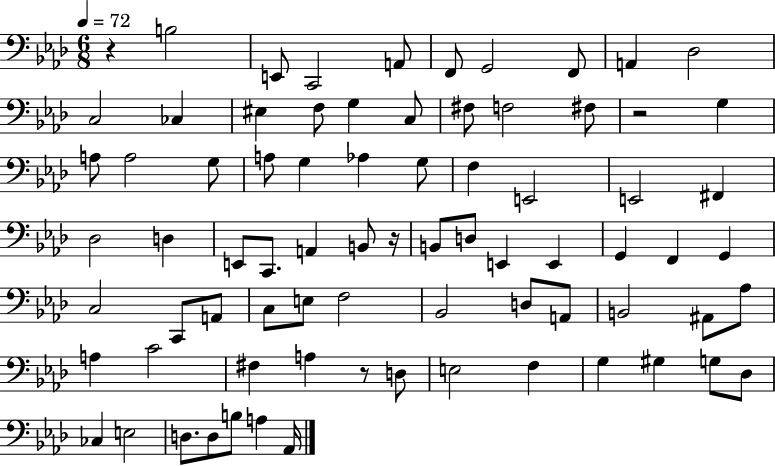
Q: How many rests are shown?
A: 4